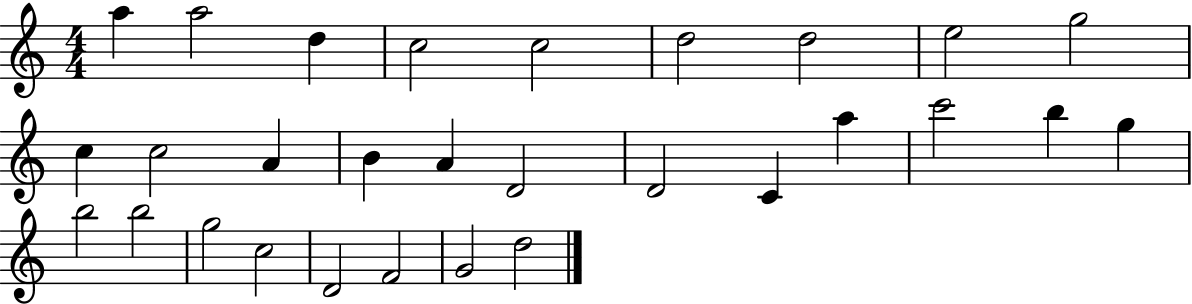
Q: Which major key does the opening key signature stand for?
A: C major